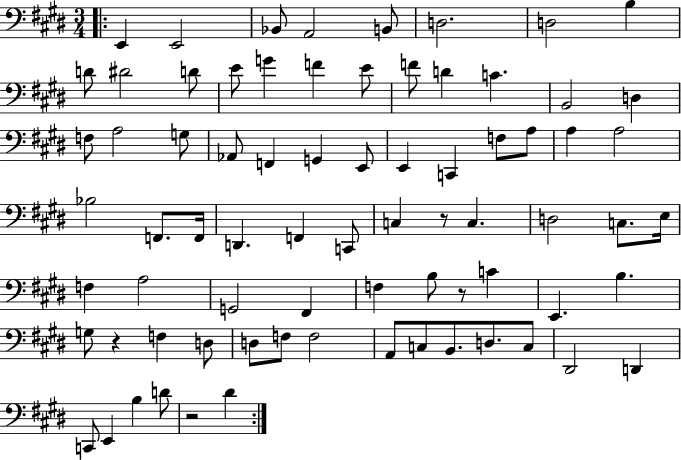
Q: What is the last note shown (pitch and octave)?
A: D#4